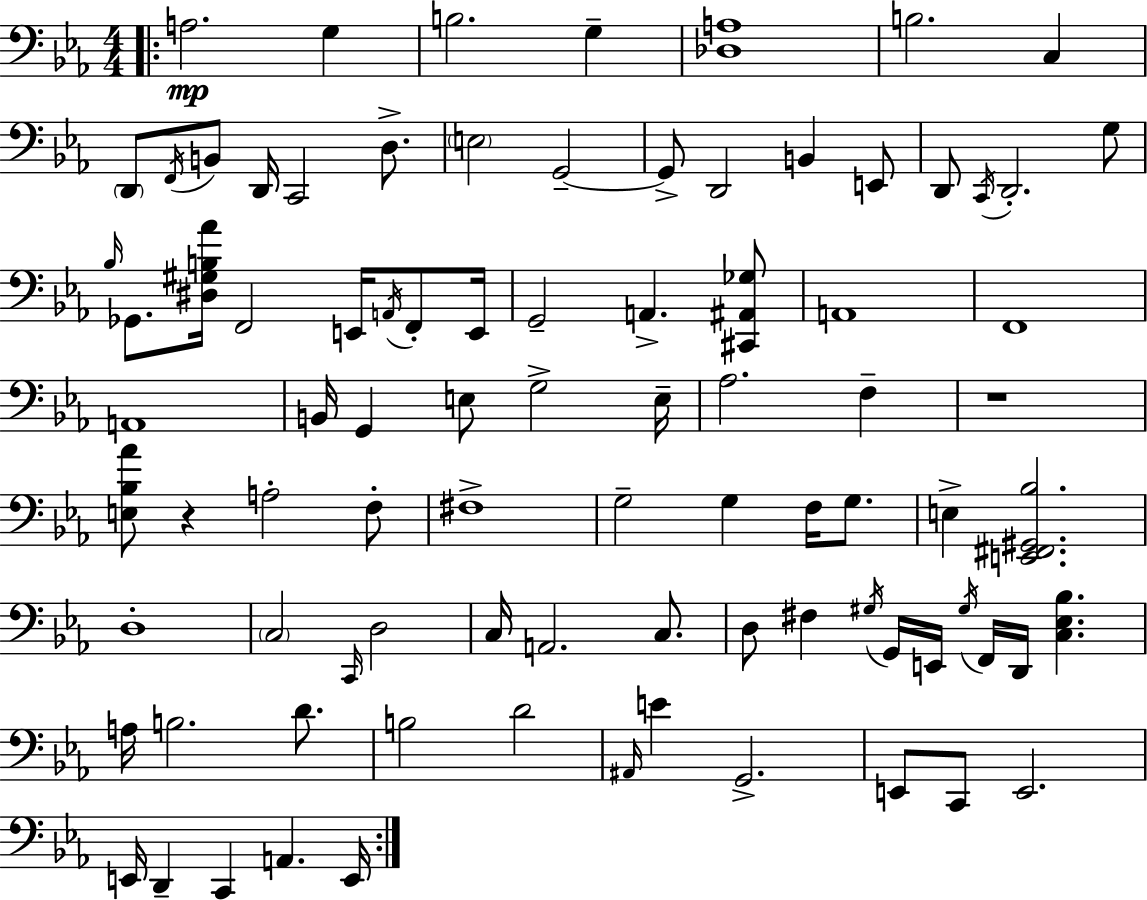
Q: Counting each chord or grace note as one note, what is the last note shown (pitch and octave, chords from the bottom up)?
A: E2